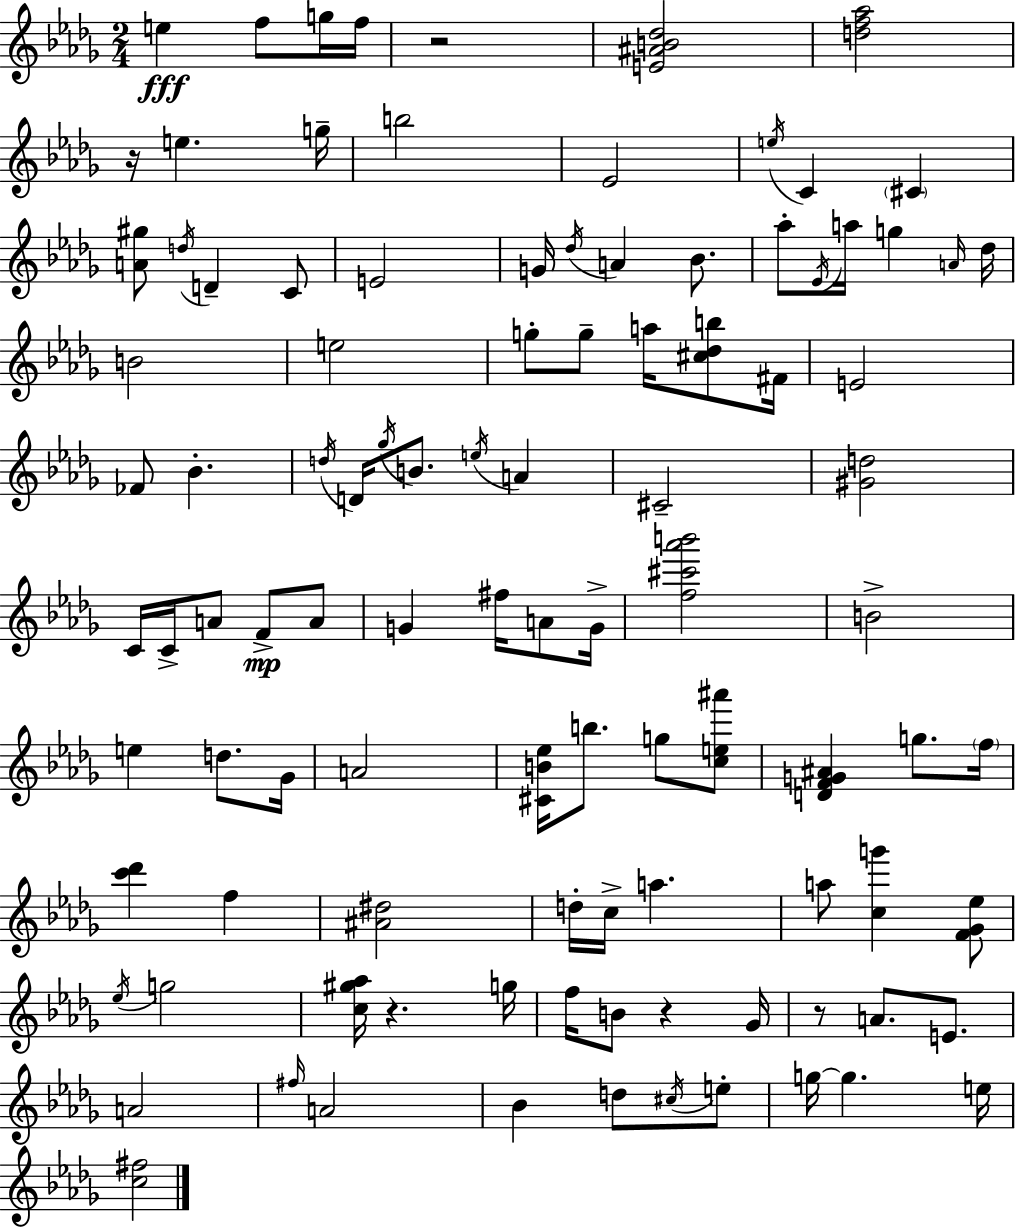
E5/q F5/e G5/s F5/s R/h [E4,A#4,B4,Db5]/h [D5,F5,Ab5]/h R/s E5/q. G5/s B5/h Eb4/h {E5/s} C4/q C#4/q [A4,G#5]/e {D5/s} D4/q C4/e E4/h G4/s {Db5/s} A4/q Bb4/e. Ab5/e {Eb4/s} A5/s G5/q {A4/s} Db5/s B4/h E5/h G5/e G5/e A5/s [C#5,Db5,B5]/e F#4/s E4/h Fb4/e Bb4/q. {D5/s} D4/s {Gb5/s} B4/e. {E5/s} A4/q C#4/h [G#4,D5]/h C4/s C4/s A4/e F4/e A4/e G4/q F#5/s A4/e G4/s [F5,C#6,Ab6,B6]/h B4/h E5/q D5/e. Gb4/s A4/h [C#4,B4,Eb5]/s B5/e. G5/e [C5,E5,A#6]/e [D4,F4,G4,A#4]/q G5/e. F5/s [C6,Db6]/q F5/q [A#4,D#5]/h D5/s C5/s A5/q. A5/e [C5,G6]/q [F4,Gb4,Eb5]/e {Eb5/s} G5/h [C5,G#5,Ab5]/s R/q. G5/s F5/s B4/e R/q Gb4/s R/e A4/e. E4/e. A4/h {F#5/s} A4/h Bb4/q D5/e {C#5/s} E5/e G5/s G5/q. E5/s [C5,F#5]/h